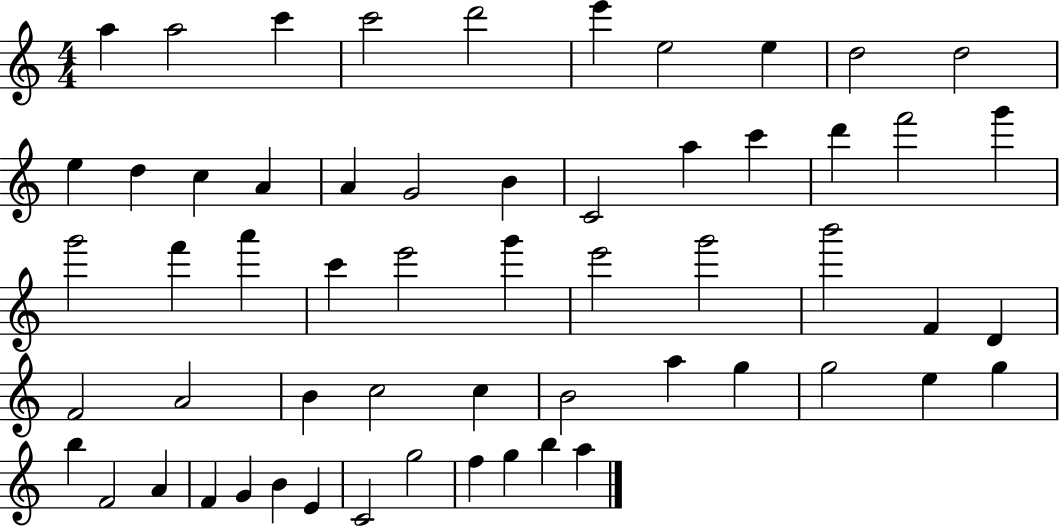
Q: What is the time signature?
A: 4/4